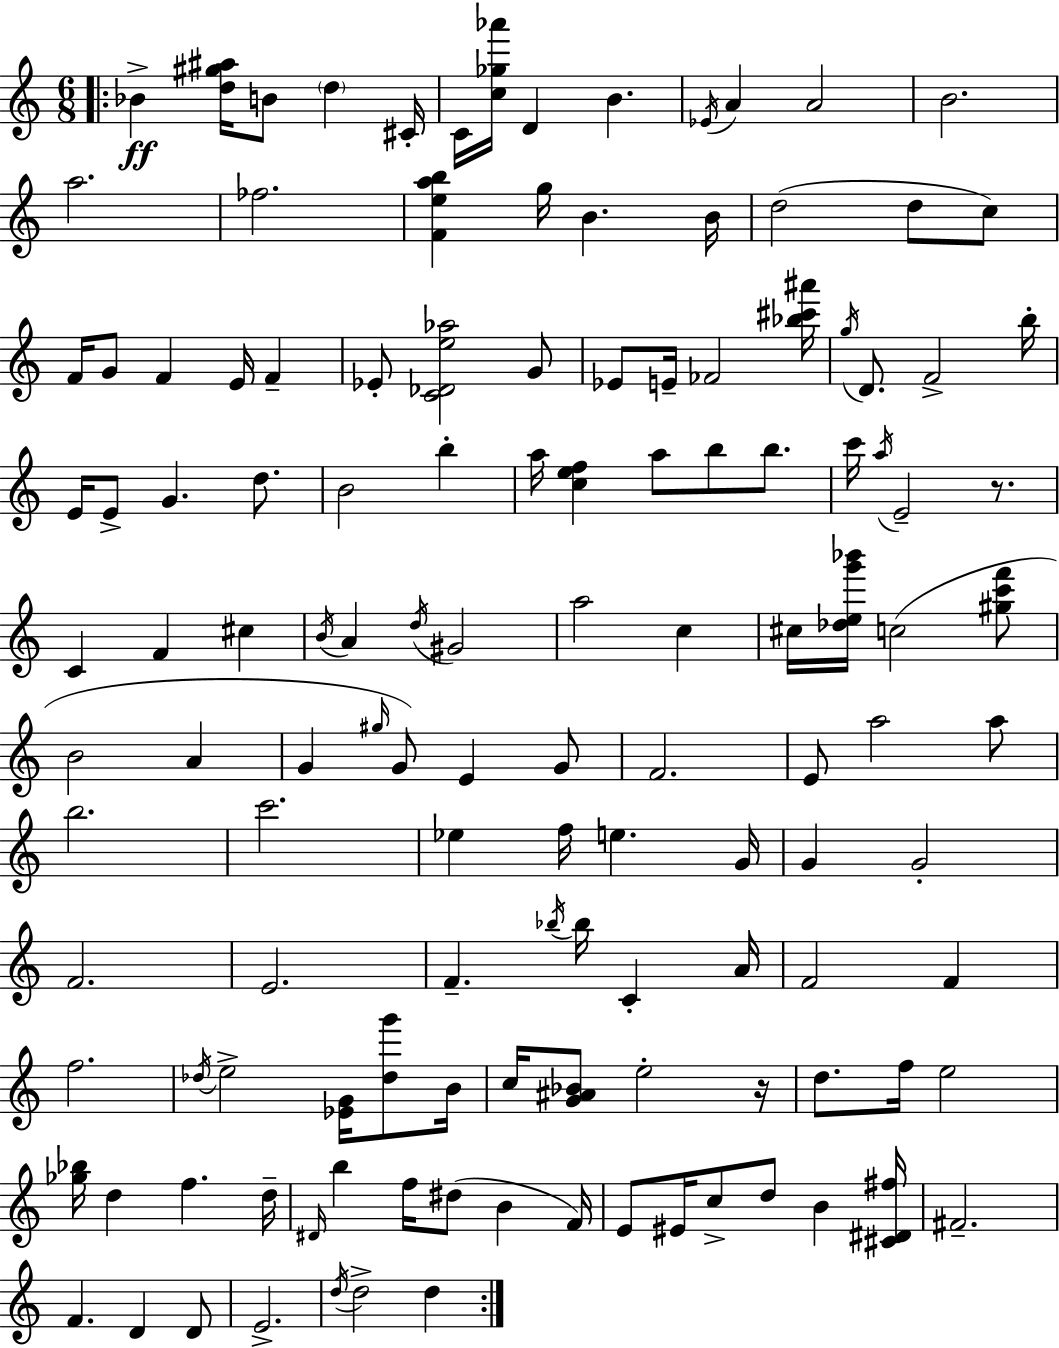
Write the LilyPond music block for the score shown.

{
  \clef treble
  \numericTimeSignature
  \time 6/8
  \key c \major
  \repeat volta 2 { \bar ".|:" bes'4->\ff <d'' gis'' ais''>16 b'8 \parenthesize d''4 cis'16-. | c'16 <c'' ges'' aes'''>16 d'4 b'4. | \acciaccatura { ees'16 } a'4 a'2 | b'2. | \break a''2. | fes''2. | <f' e'' a'' b''>4 g''16 b'4. b'16 | d''2( d''8 c''8) | \break f'16 g'8 f'4 e'16 f'4-- | ees'8-. <c' des' e'' aes''>2 g'8 | ees'8 e'16-- fes'2 <bes'' cis''' ais'''>16 | \acciaccatura { g''16 } d'8. f'2-> b''16-. | \break e'16 e'8-> g'4. d''8. | b'2 b''4-. | a''16 <c'' e'' f''>4 a''8 b''8 b''8. | c'''16 \acciaccatura { a''16 } e'2-- r8. | \break c'4 f'4 cis''4 | \acciaccatura { b'16 } a'4 \acciaccatura { d''16 } gis'2 | a''2 c''4 | cis''16 <des'' e'' g''' bes'''>16 c''2( <gis'' c''' f'''>8 | \break b'2 a'4 | g'4 \grace { gis''16 }) g'8 e'4 g'8 | f'2. | e'8 a''2 a''8 | \break b''2. | c'''2. | ees''4 f''16 e''4. g'16 | g'4 g'2-. | \break f'2. | e'2. | f'4.-- \acciaccatura { bes''16 } bes''16 c'4-. a'16 | f'2 f'4 | \break f''2. | \acciaccatura { des''16 } e''2-> <ees' g'>16 <des'' g'''>8 b'16 | c''16 <g' ais' bes'>8 e''2-. r16 | d''8. f''16 e''2 | \break <ges'' bes''>16 d''4 f''4. d''16-- | \grace { dis'16 } b''4 f''16 dis''8( b'4 f'16) | e'8 eis'16 c''8-> d''8 b'4 <cis' dis' fis''>16 | fis'2.-- | \break f'4. d'4 d'8 | e'2.-> | \acciaccatura { d''16 } d''2-> d''4 | }
}